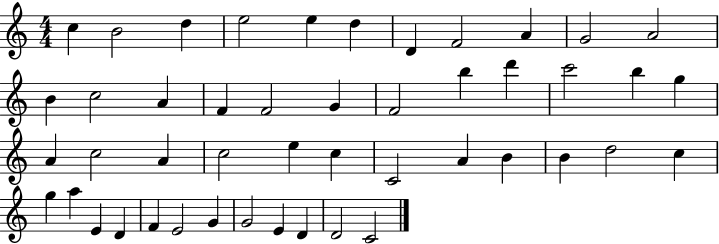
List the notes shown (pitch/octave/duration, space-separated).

C5/q B4/h D5/q E5/h E5/q D5/q D4/q F4/h A4/q G4/h A4/h B4/q C5/h A4/q F4/q F4/h G4/q F4/h B5/q D6/q C6/h B5/q G5/q A4/q C5/h A4/q C5/h E5/q C5/q C4/h A4/q B4/q B4/q D5/h C5/q G5/q A5/q E4/q D4/q F4/q E4/h G4/q G4/h E4/q D4/q D4/h C4/h